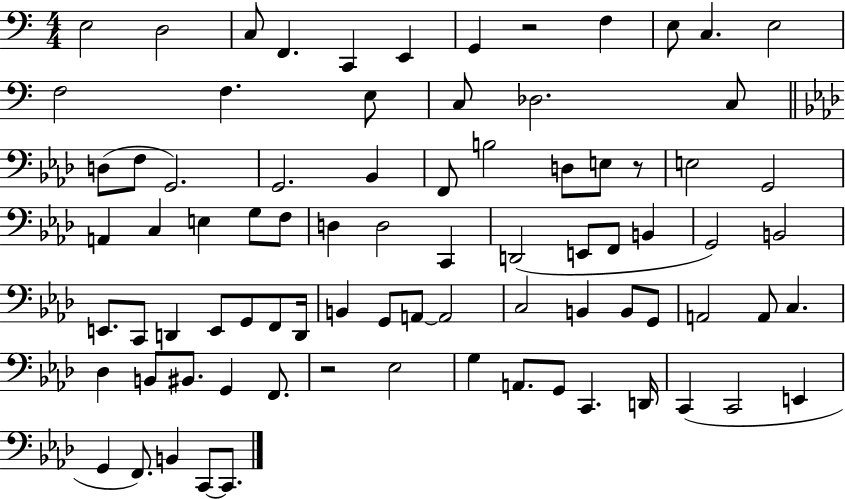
{
  \clef bass
  \numericTimeSignature
  \time 4/4
  \key c \major
  e2 d2 | c8 f,4. c,4 e,4 | g,4 r2 f4 | e8 c4. e2 | \break f2 f4. e8 | c8 des2. c8 | \bar "||" \break \key aes \major d8( f8 g,2.) | g,2. bes,4 | f,8 b2 d8 e8 r8 | e2 g,2 | \break a,4 c4 e4 g8 f8 | d4 d2 c,4 | d,2( e,8 f,8 b,4 | g,2) b,2 | \break e,8. c,8 d,4 e,8 g,8 f,8 d,16 | b,4 g,8 a,8~ a,2 | c2 b,4 b,8 g,8 | a,2 a,8 c4. | \break des4 b,8 bis,8. g,4 f,8. | r2 ees2 | g4 a,8. g,8 c,4. d,16 | c,4( c,2 e,4 | \break g,4 f,8.) b,4 c,8~ c,8. | \bar "|."
}